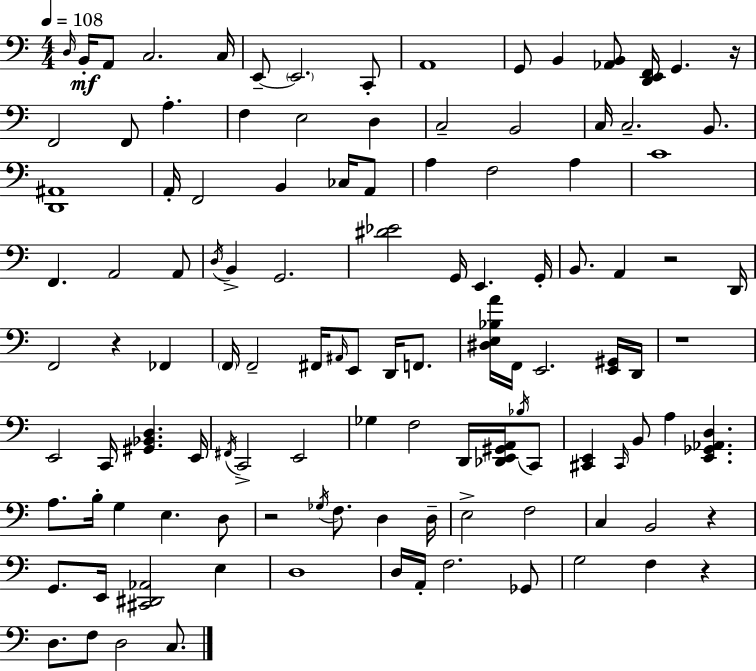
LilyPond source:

{
  \clef bass
  \numericTimeSignature
  \time 4/4
  \key a \minor
  \tempo 4 = 108
  \grace { d16 }\mf b,16-. a,8 c2. c16 | e,8--~ \parenthesize e,2. c,8-. | a,1 | g,8 b,4 <aes, b,>8 <d, e, f,>16 g,4. r16 | \break f,2 f,8 a4.-. | f4 e2 d4 | c2-- b,2 | c16 c2.-- b,8. | \break <d, ais,>1 | a,16-. f,2 b,4 ces16 a,8 | a4 f2 a4 | c'1 | \break f,4. a,2 a,8 | \acciaccatura { d16 } b,4-> g,2. | <dis' ees'>2 g,16 e,4. g,16-. | b,8. a,4 r2 d,16 | \break f,2 r4 fes,4 | \parenthesize f,16 f,2-- fis,16 \grace { ais,16 } e,8 d,16 f,8. | <dis e bes a'>16 f,16 e,2. <e, gis,>16 d,16 | r1 | \break e,2 c,16 <gis, bes, d>4. e,16 | \acciaccatura { fis,16 } c,2-> e,2 | ges4 f2 d,16 <des, e, gis, a,>16 \acciaccatura { bes16 } c,8 | <cis, e,>4 \grace { cis,16 } b,8 a4 <e, ges, aes, d>4. | \break a8. b16-. g4 e4. d8 | r2 \acciaccatura { ges16 } f8. d4 d16-- | e2-> f2 | c4 b,2 r4 | \break g,8. e,16 <cis, dis, aes,>2 e4 | d1 | d16 a,16-. f2. ges,8 | g2 f4 r4 | \break d8. f8 d2 c8. | \bar "|."
}